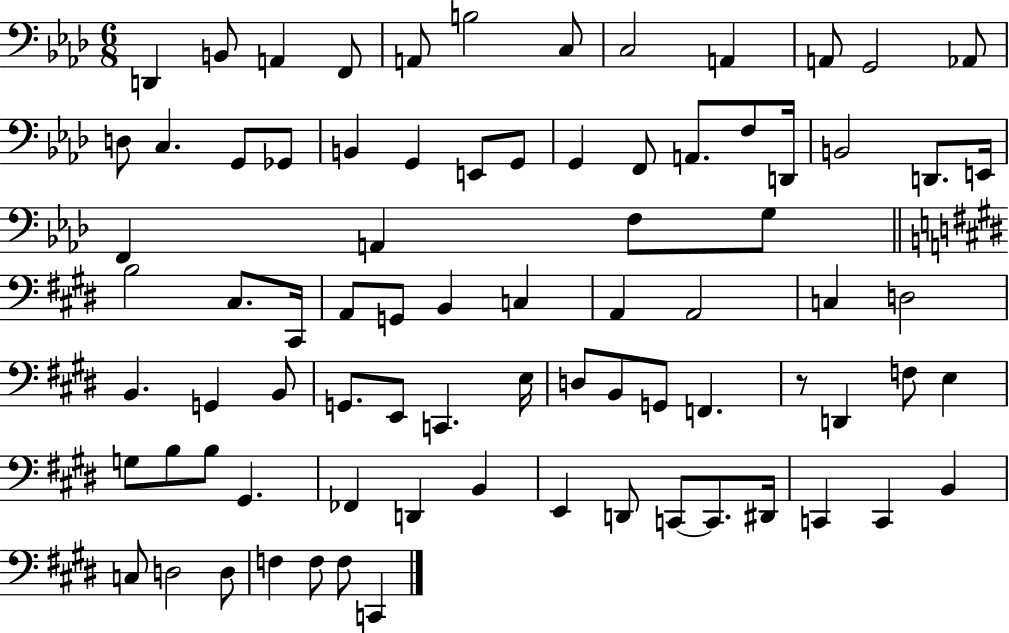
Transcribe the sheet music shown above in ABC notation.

X:1
T:
M:6/8
L:1/8
K:Ab clef=bass
=D,,2 =B,, =A,,2 F,, | =A,, =B,4 C, | C,4 =A,,2 | =A,, G,,4 _A,, |
=D, C,3 G,, _G,, | =B,,2 G,,2 =E,, G,, | G,,2 F,, =A,,3/2 F, =D,,/2 | =B,,4 =D,,3/2 =E,,/2 |
F,,2 =A,,2 F, G, ||
K:E clef=bass
B,4 C,3/2 C,,/2 | A,, =G,, B,,2 =C,2 | A,,2 A,,4 | =C,2 =D,4 |
B,,3 =G,,2 B,, | =G,,3/2 E,, =C,,3 E,/2 | =D, B,, =G,, =F,,3 | z =D,,2 =F, E,2 |
=G, B, B, ^G,,3 | _F,,2 =D,,2 B,,2 | E,,2 =D,, =C,,- =C,,3/2 ^D,,/2 | =C,,2 =C,,2 B,,2 |
=C, =D,4 =D, | =F,2 =F, =F, =C,,2 |]